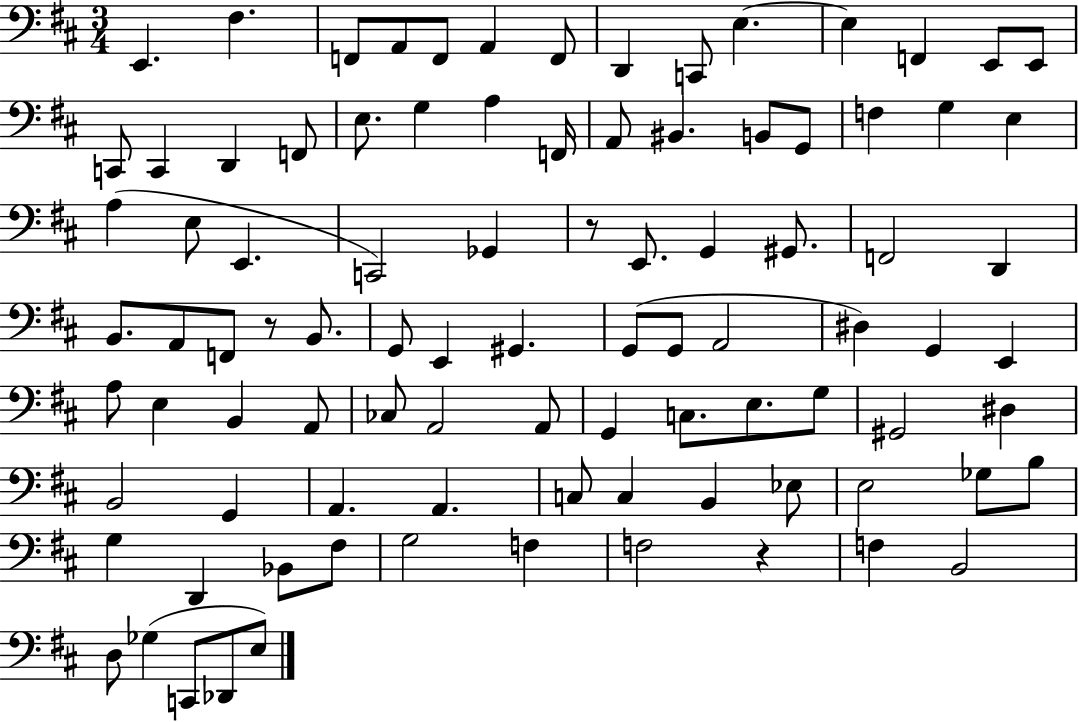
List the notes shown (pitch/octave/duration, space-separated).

E2/q. F#3/q. F2/e A2/e F2/e A2/q F2/e D2/q C2/e E3/q. E3/q F2/q E2/e E2/e C2/e C2/q D2/q F2/e E3/e. G3/q A3/q F2/s A2/e B#2/q. B2/e G2/e F3/q G3/q E3/q A3/q E3/e E2/q. C2/h Gb2/q R/e E2/e. G2/q G#2/e. F2/h D2/q B2/e. A2/e F2/e R/e B2/e. G2/e E2/q G#2/q. G2/e G2/e A2/h D#3/q G2/q E2/q A3/e E3/q B2/q A2/e Cb3/e A2/h A2/e G2/q C3/e. E3/e. G3/e G#2/h D#3/q B2/h G2/q A2/q. A2/q. C3/e C3/q B2/q Eb3/e E3/h Gb3/e B3/e G3/q D2/q Bb2/e F#3/e G3/h F3/q F3/h R/q F3/q B2/h D3/e Gb3/q C2/e Db2/e E3/e